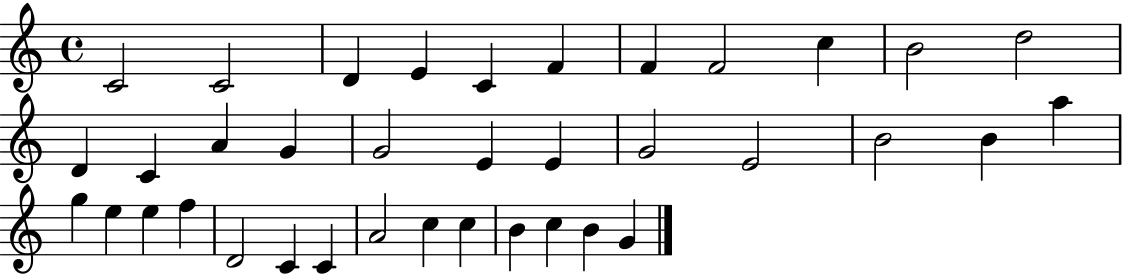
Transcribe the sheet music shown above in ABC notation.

X:1
T:
M:C
L:1/8
K:C
C4 C4 | D2 E2 C2 F2 | F2 F4 c2 | B4 d4 |
D2 C2 A2 G2 | G4 E2 E2 | G4 E4 | B4 B2 a2 |
g2 e2 e2 f2 | D4 C2 C2 | A4 c2 c2 | B2 c2 B2 G2 |]